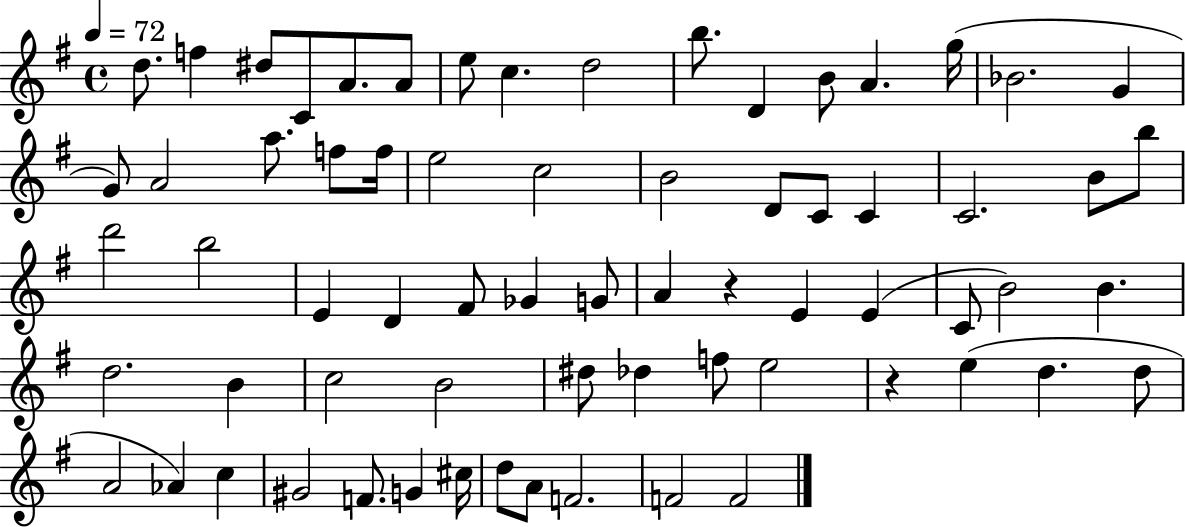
X:1
T:
M:C
L:1/8
Q:1/4=72
K:G
d3/2 =f2 ^d C A3/2 A | e c3 d4 | b3/2 D2 B A3 (g/2 | _B6 G2 |
G) A4 a3/2 =f =f/2 | e4 c4 | B4 D C C2 | C6 B b |
d'4 b4 | E2 D2 F _G2 =G | A2 z2 E2 (E2 | C B4) B3 |
d6 B2 | c4 B4 | ^d _d2 =f e4 | z2 (e2 d3 d |
A4 _A2) c2 | ^G4 =F3/2 =G2 ^c/2 | d A =F6 | =F4 =F4 |]